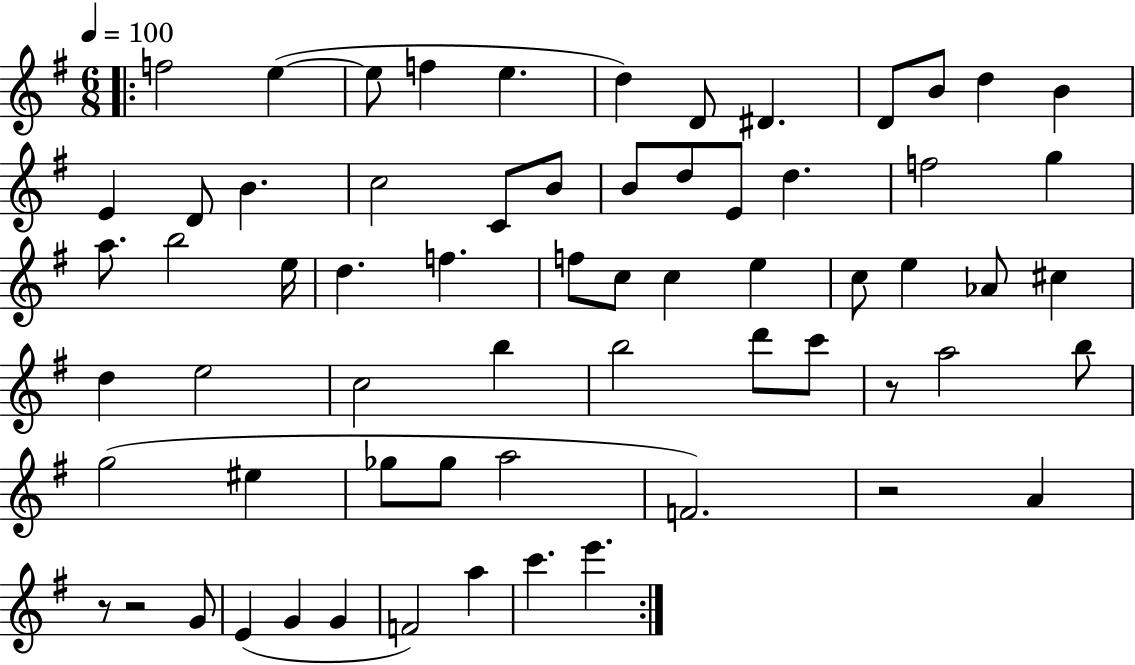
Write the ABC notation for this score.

X:1
T:
M:6/8
L:1/8
Q:1/4=100
K:G
|: =f4 (e2- | e =f2 e3 | d2) D ^D3 | D B d2 B2 |
E2 D B3 | c4 C B | B d E d3 | =f4 g2 |
a3/2 b4 e/2 | d3 =f3 | =f c c2 e2 | c e2 _A ^c2 |
d2 e4 | c4 b2 | b4 d' c' | z a4 b |
(g4 ^e2 | _g _g a4 | =F6) | z4 A2 |
z z4 G | (E2 G2 G2 | =F4) a2 | c'3 e'3 :|